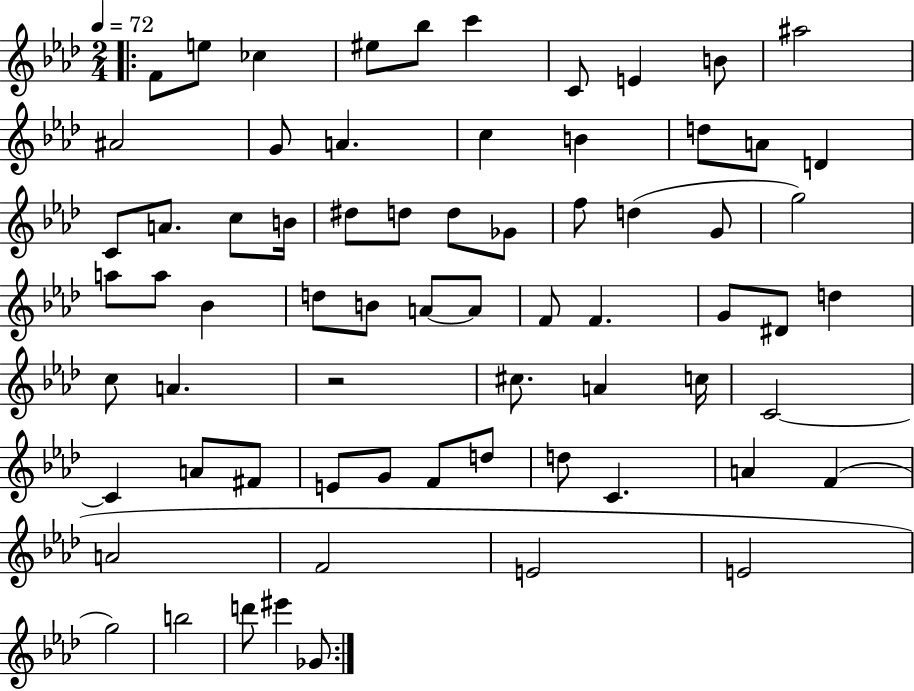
F4/e E5/e Cb5/q E#5/e Bb5/e C6/q C4/e E4/q B4/e A#5/h A#4/h G4/e A4/q. C5/q B4/q D5/e A4/e D4/q C4/e A4/e. C5/e B4/s D#5/e D5/e D5/e Gb4/e F5/e D5/q G4/e G5/h A5/e A5/e Bb4/q D5/e B4/e A4/e A4/e F4/e F4/q. G4/e D#4/e D5/q C5/e A4/q. R/h C#5/e. A4/q C5/s C4/h C4/q A4/e F#4/e E4/e G4/e F4/e D5/e D5/e C4/q. A4/q F4/q A4/h F4/h E4/h E4/h G5/h B5/h D6/e E#6/q Gb4/e